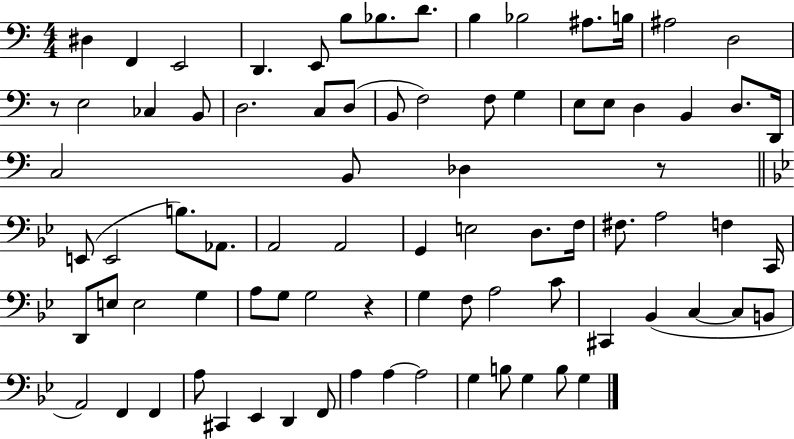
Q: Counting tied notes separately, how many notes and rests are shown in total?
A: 82